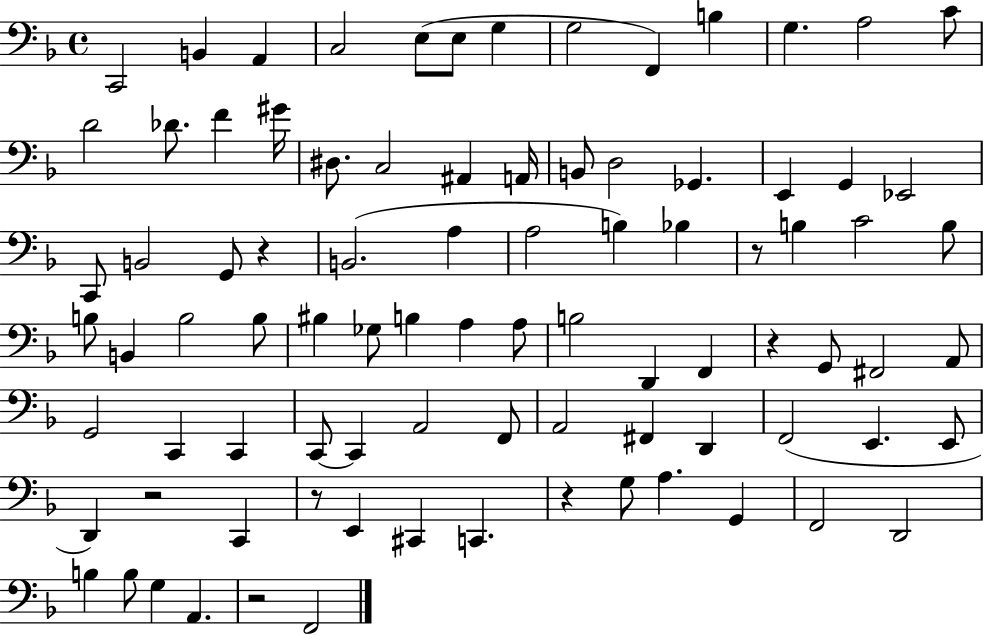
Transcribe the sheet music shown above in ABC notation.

X:1
T:
M:C
L:1/8
K:F clef=bass
C,,4 =B,,2 A,,2 | C,4 (E, E, G,2 | G,4 F,,2) =B,2 | G,3 A,4 C |
D4 _D3/2 F2 ^G/2 | ^D,3/2 C,4 ^A,,2 =A,,/2 | =B,, D,4 _G,,3 | E,,2 G,,2 _E,,4 |
C,, =B,,4 G,, z2 | (=B,,6 A,2 | A,4 =B,2) _B,2 | z =B,2 C4 =B, |
=B, =B,,2 =B,4 =B, | ^B,2 _G, =B,2 A,2 A, | =B,4 D,,2 F,,2 | z2 G,, ^F,,4 A,, |
G,,4 C,,2 C,,2 | C,,- C,,2 A,,4 F,, | A,,4 ^F,,2 D,,2 | (F,,4 E,,3 E,, |
D,,2) z4 C,,2 | z E,,2 ^C,,2 =C,,3 | z2 G, A,3 G,,2 | F,,4 D,,4 |
=B,2 =B, G,2 A,,3 | z4 F,,4 |]